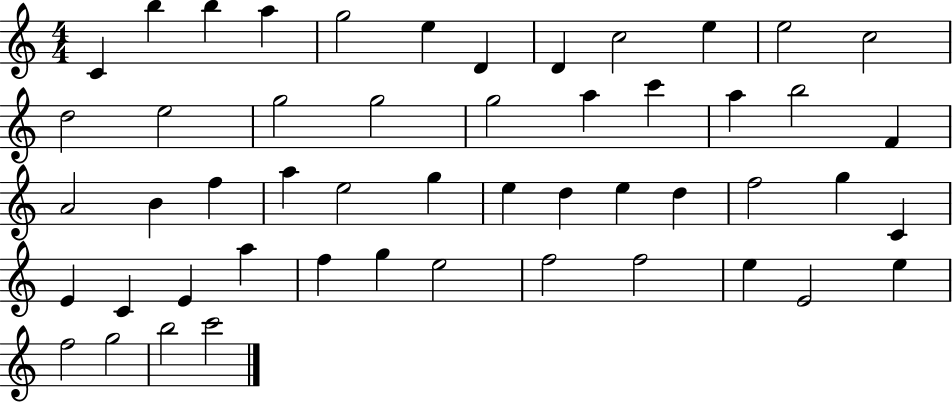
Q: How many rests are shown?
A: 0